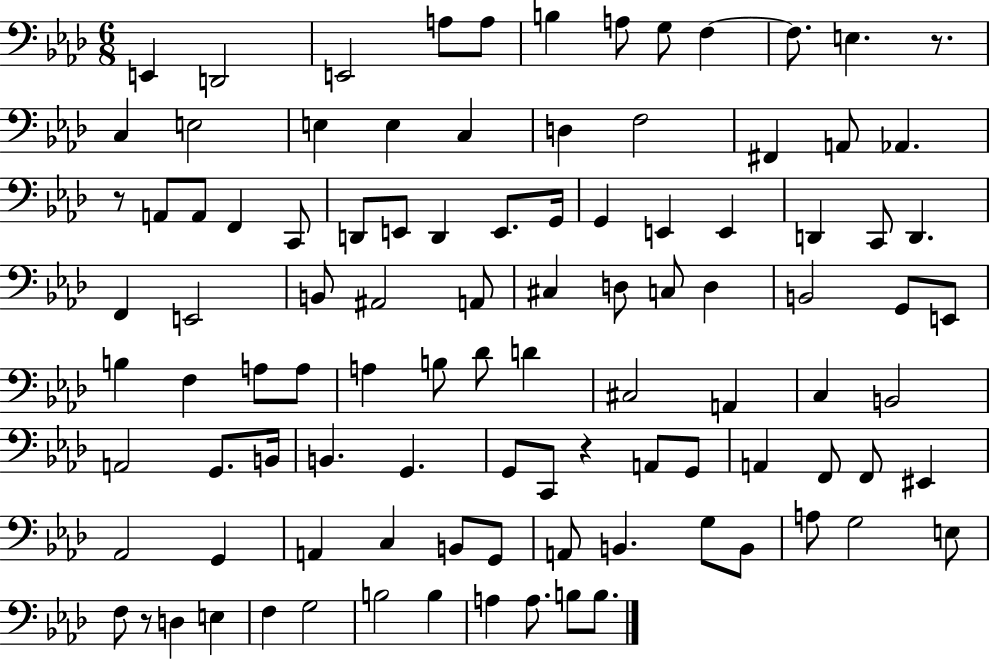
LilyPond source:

{
  \clef bass
  \numericTimeSignature
  \time 6/8
  \key aes \major
  e,4 d,2 | e,2 a8 a8 | b4 a8 g8 f4~ | f8. e4. r8. | \break c4 e2 | e4 e4 c4 | d4 f2 | fis,4 a,8 aes,4. | \break r8 a,8 a,8 f,4 c,8 | d,8 e,8 d,4 e,8. g,16 | g,4 e,4 e,4 | d,4 c,8 d,4. | \break f,4 e,2 | b,8 ais,2 a,8 | cis4 d8 c8 d4 | b,2 g,8 e,8 | \break b4 f4 a8 a8 | a4 b8 des'8 d'4 | cis2 a,4 | c4 b,2 | \break a,2 g,8. b,16 | b,4. g,4. | g,8 c,8 r4 a,8 g,8 | a,4 f,8 f,8 eis,4 | \break aes,2 g,4 | a,4 c4 b,8 g,8 | a,8 b,4. g8 b,8 | a8 g2 e8 | \break f8 r8 d4 e4 | f4 g2 | b2 b4 | a4 a8. b8 b8. | \break \bar "|."
}